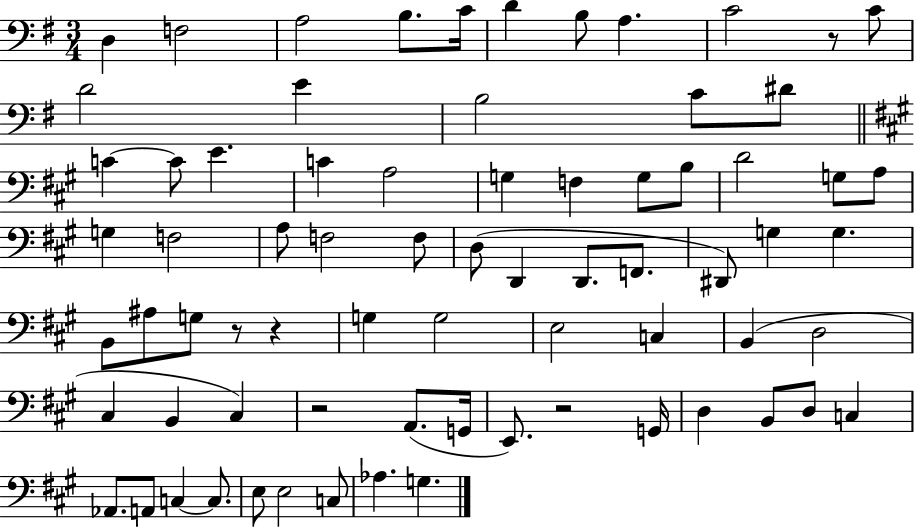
D3/q F3/h A3/h B3/e. C4/s D4/q B3/e A3/q. C4/h R/e C4/e D4/h E4/q B3/h C4/e D#4/e C4/q C4/e E4/q. C4/q A3/h G3/q F3/q G3/e B3/e D4/h G3/e A3/e G3/q F3/h A3/e F3/h F3/e D3/e D2/q D2/e. F2/e. D#2/e G3/q G3/q. B2/e A#3/e G3/e R/e R/q G3/q G3/h E3/h C3/q B2/q D3/h C#3/q B2/q C#3/q R/h A2/e. G2/s E2/e. R/h G2/s D3/q B2/e D3/e C3/q Ab2/e. A2/e C3/q C3/e. E3/e E3/h C3/e Ab3/q. G3/q.